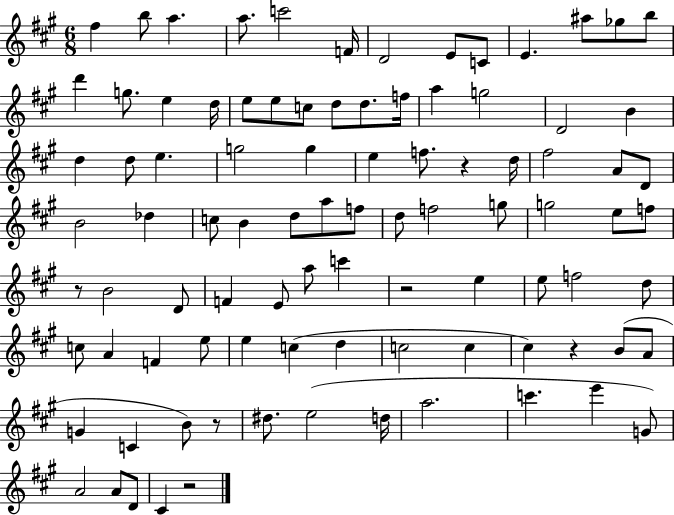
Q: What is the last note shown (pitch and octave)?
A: C#4